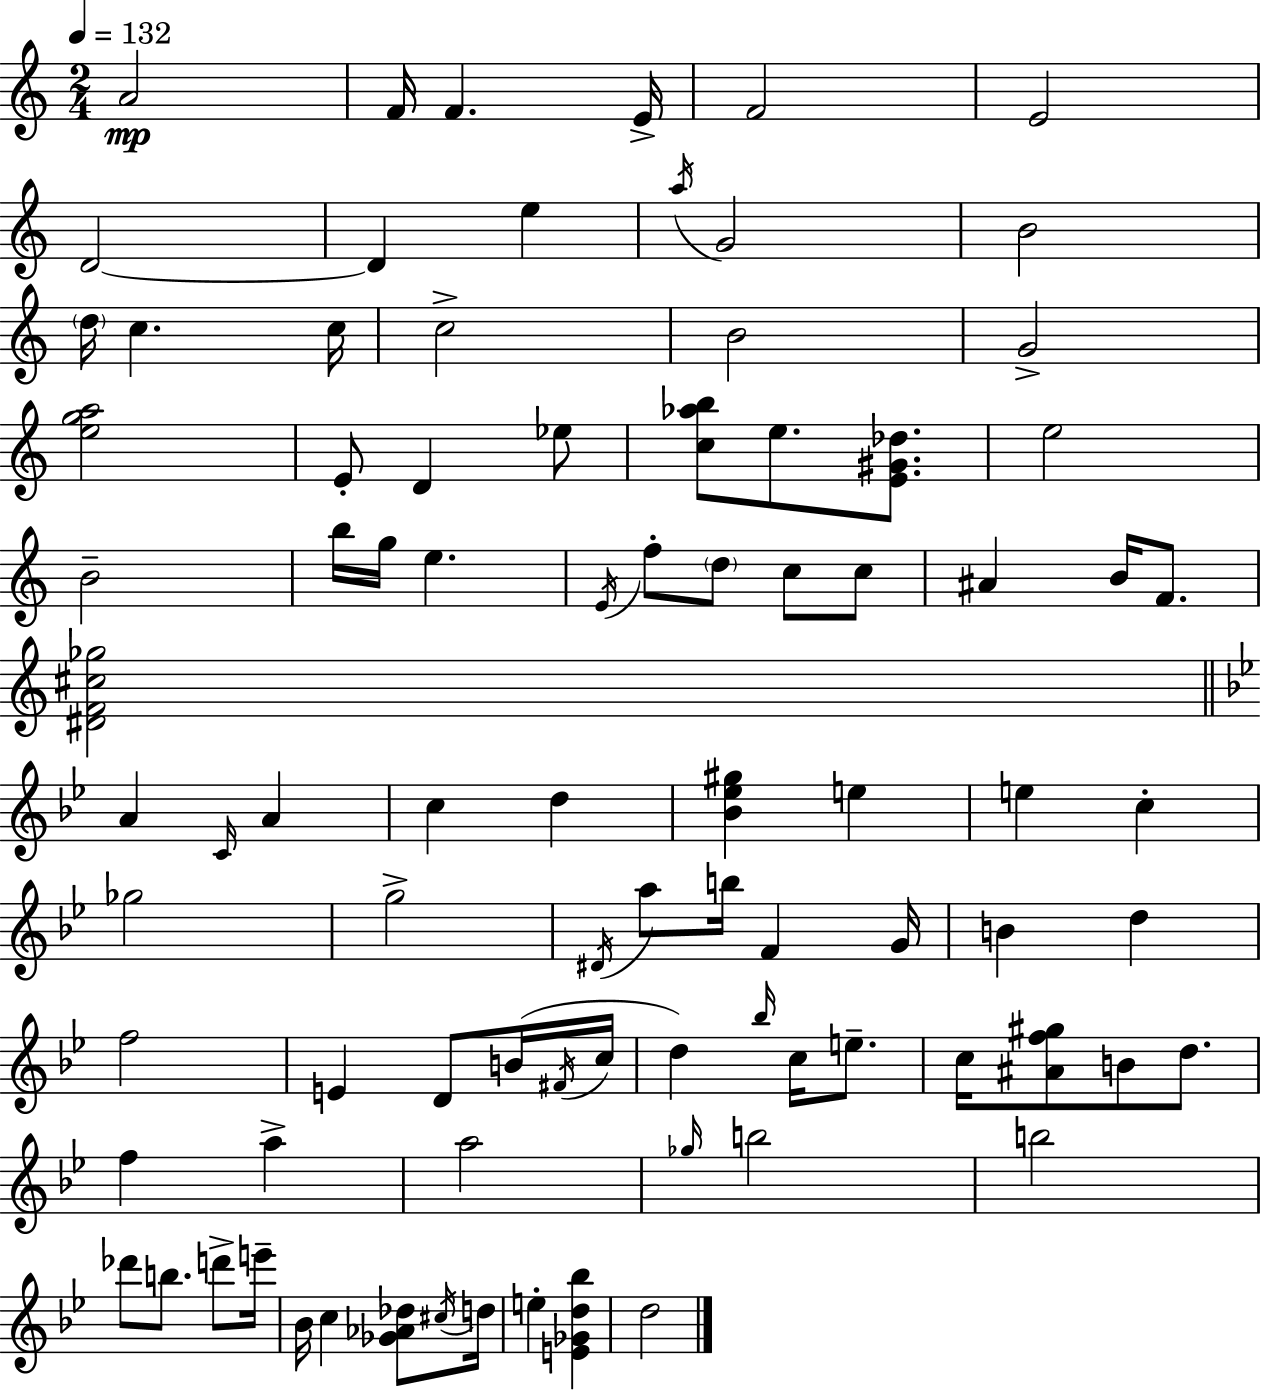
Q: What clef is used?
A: treble